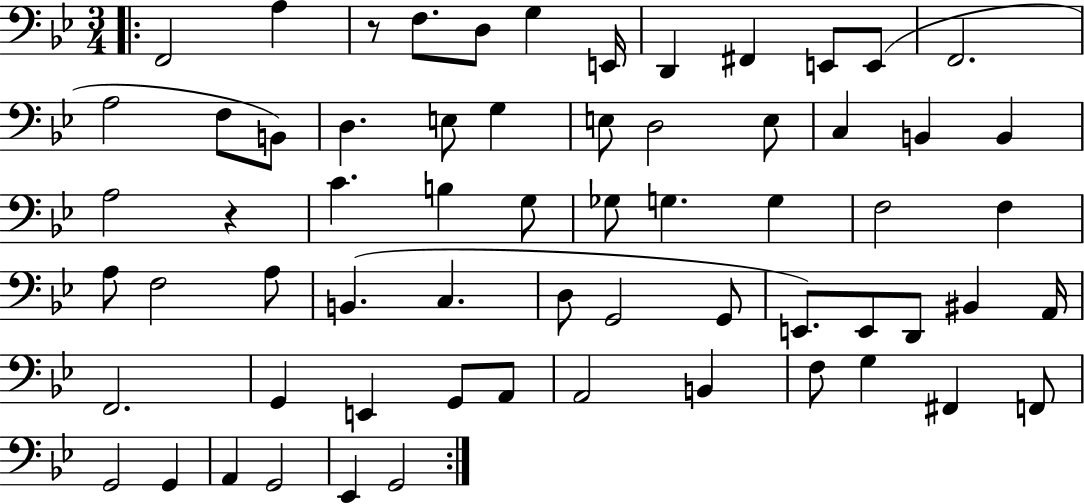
{
  \clef bass
  \numericTimeSignature
  \time 3/4
  \key bes \major
  \repeat volta 2 { \bar ".|:" f,2 a4 | r8 f8. d8 g4 e,16 | d,4 fis,4 e,8 e,8( | f,2. | \break a2 f8 b,8) | d4. e8 g4 | e8 d2 e8 | c4 b,4 b,4 | \break a2 r4 | c'4. b4 g8 | ges8 g4. g4 | f2 f4 | \break a8 f2 a8 | b,4.( c4. | d8 g,2 g,8 | e,8.) e,8 d,8 bis,4 a,16 | \break f,2. | g,4 e,4 g,8 a,8 | a,2 b,4 | f8 g4 fis,4 f,8 | \break g,2 g,4 | a,4 g,2 | ees,4 g,2 | }
}